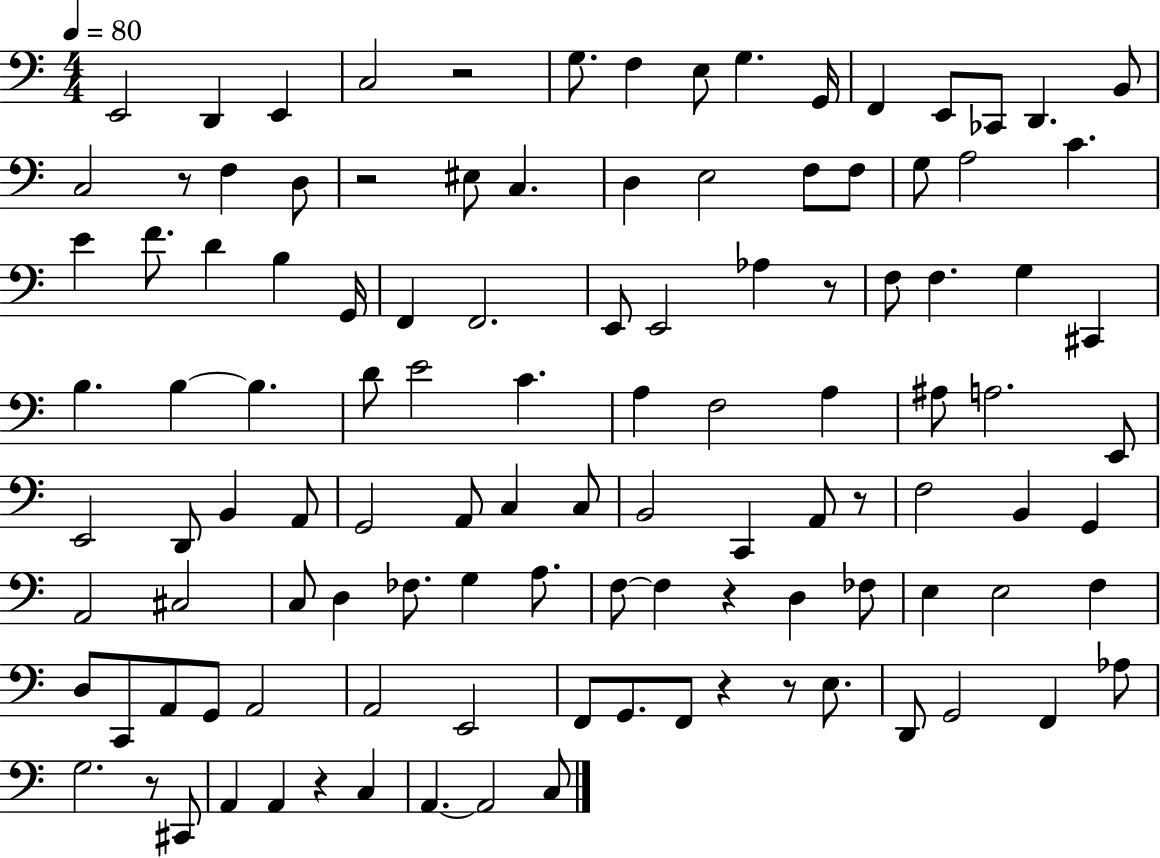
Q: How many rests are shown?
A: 10